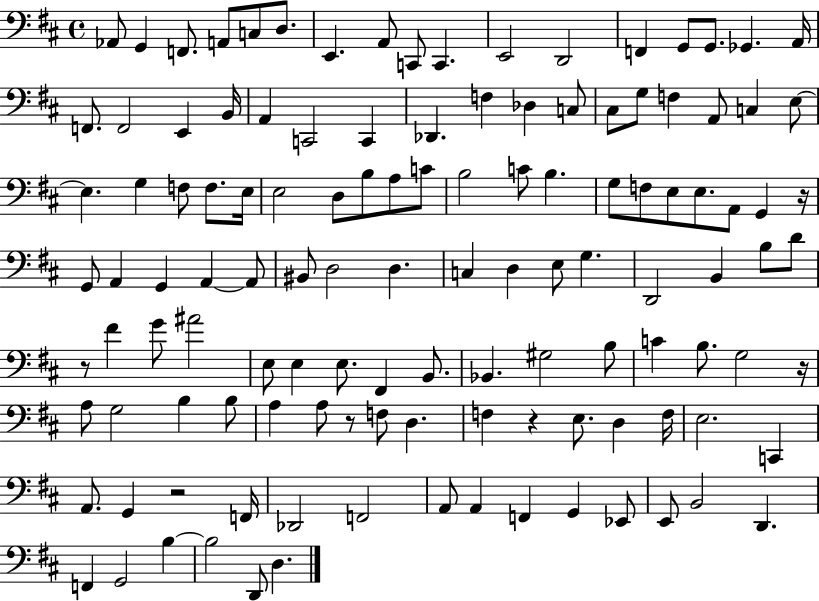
Ab2/e G2/q F2/e. A2/e C3/e D3/e. E2/q. A2/e C2/e C2/q. E2/h D2/h F2/q G2/e G2/e. Gb2/q. A2/s F2/e. F2/h E2/q B2/s A2/q C2/h C2/q Db2/q. F3/q Db3/q C3/e C#3/e G3/e F3/q A2/e C3/q E3/e E3/q. G3/q F3/e F3/e. E3/s E3/h D3/e B3/e A3/e C4/e B3/h C4/e B3/q. G3/e F3/e E3/e E3/e. A2/e G2/q R/s G2/e A2/q G2/q A2/q A2/e B#2/e D3/h D3/q. C3/q D3/q E3/e G3/q. D2/h B2/q B3/e D4/e R/e F#4/q G4/e A#4/h E3/e E3/q E3/e. F#2/q B2/e. Bb2/q. G#3/h B3/e C4/q B3/e. G3/h R/s A3/e G3/h B3/q B3/e A3/q A3/e R/e F3/e D3/q. F3/q R/q E3/e. D3/q F3/s E3/h. C2/q A2/e. G2/q R/h F2/s Db2/h F2/h A2/e A2/q F2/q G2/q Eb2/e E2/e B2/h D2/q. F2/q G2/h B3/q B3/h D2/e D3/q.